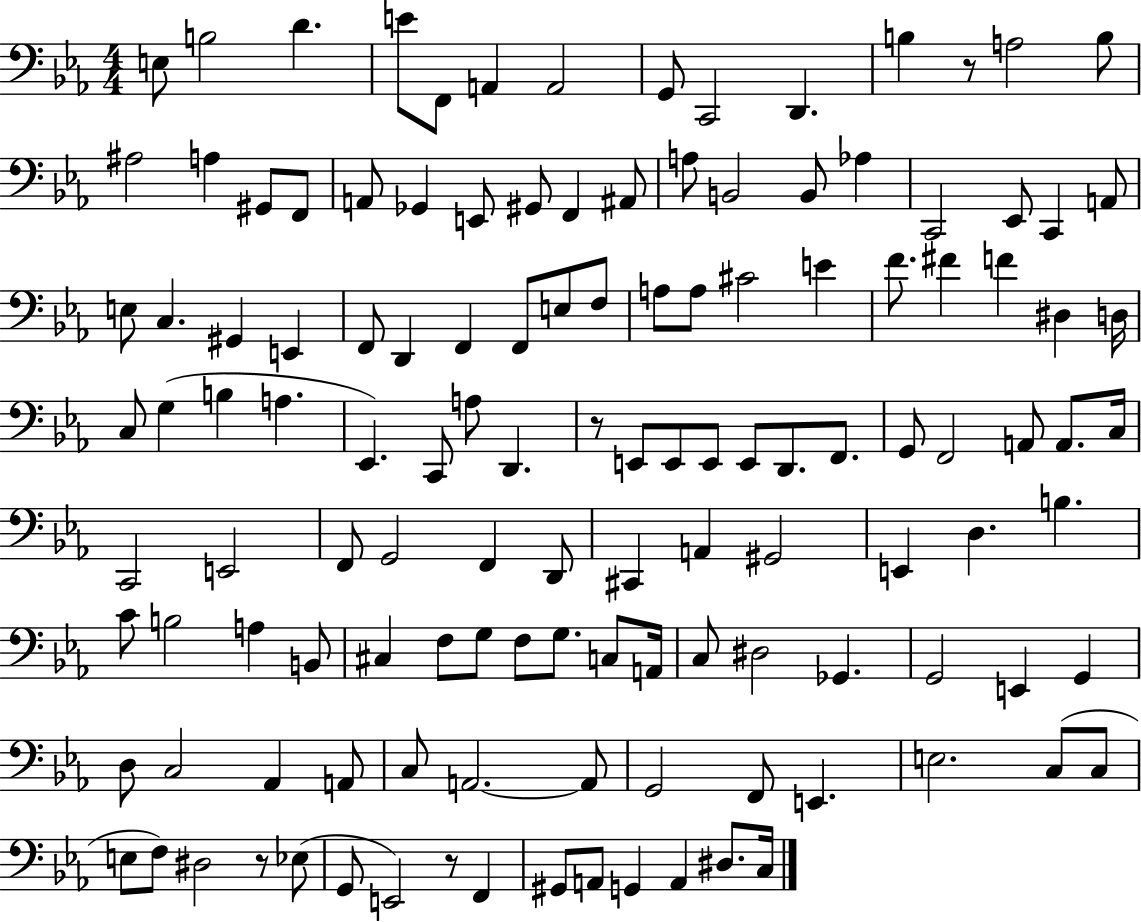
E3/e B3/h D4/q. E4/e F2/e A2/q A2/h G2/e C2/h D2/q. B3/q R/e A3/h B3/e A#3/h A3/q G#2/e F2/e A2/e Gb2/q E2/e G#2/e F2/q A#2/e A3/e B2/h B2/e Ab3/q C2/h Eb2/e C2/q A2/e E3/e C3/q. G#2/q E2/q F2/e D2/q F2/q F2/e E3/e F3/e A3/e A3/e C#4/h E4/q F4/e. F#4/q F4/q D#3/q D3/s C3/e G3/q B3/q A3/q. Eb2/q. C2/e A3/e D2/q. R/e E2/e E2/e E2/e E2/e D2/e. F2/e. G2/e F2/h A2/e A2/e. C3/s C2/h E2/h F2/e G2/h F2/q D2/e C#2/q A2/q G#2/h E2/q D3/q. B3/q. C4/e B3/h A3/q B2/e C#3/q F3/e G3/e F3/e G3/e. C3/e A2/s C3/e D#3/h Gb2/q. G2/h E2/q G2/q D3/e C3/h Ab2/q A2/e C3/e A2/h. A2/e G2/h F2/e E2/q. E3/h. C3/e C3/e E3/e F3/e D#3/h R/e Eb3/e G2/e E2/h R/e F2/q G#2/e A2/e G2/q A2/q D#3/e. C3/s